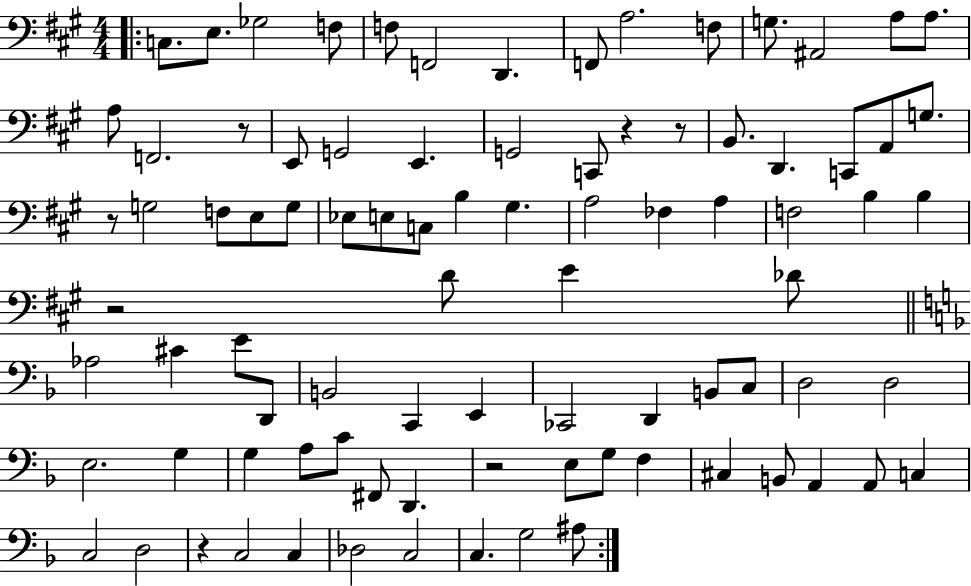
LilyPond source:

{
  \clef bass
  \numericTimeSignature
  \time 4/4
  \key a \major
  \repeat volta 2 { \bar ".|:" c8. e8. ges2 f8 | f8 f,2 d,4. | f,8 a2. f8 | g8. ais,2 a8 a8. | \break a8 f,2. r8 | e,8 g,2 e,4. | g,2 c,8 r4 r8 | b,8. d,4. c,8 a,8 g8. | \break r8 g2 f8 e8 g8 | ees8 e8 c8 b4 gis4. | a2 fes4 a4 | f2 b4 b4 | \break r2 d'8 e'4 des'8 | \bar "||" \break \key f \major aes2 cis'4 e'8 d,8 | b,2 c,4 e,4 | ces,2 d,4 b,8 c8 | d2 d2 | \break e2. g4 | g4 a8 c'8 fis,8 d,4. | r2 e8 g8 f4 | cis4 b,8 a,4 a,8 c4 | \break c2 d2 | r4 c2 c4 | des2 c2 | c4. g2 ais8 | \break }
}